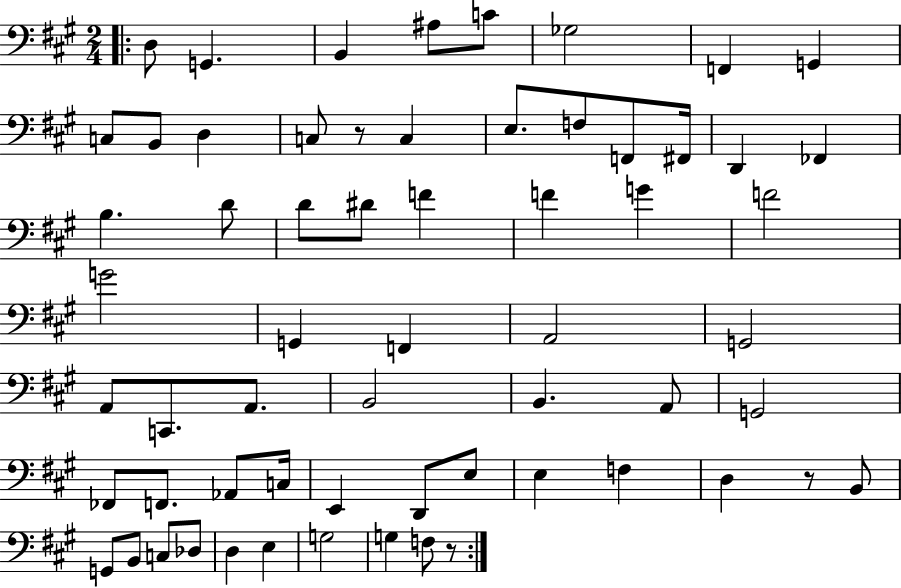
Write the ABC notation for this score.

X:1
T:
M:2/4
L:1/8
K:A clef=bass
|: D, =G,,3 | B,,2 ^A, =C | _G,4 | =F,,2 =G,,2 |
=C, B,, D,2 | =C, z =C,2 | E,3/2 =F, =F,, ^F,,/2 | D,,2 _F,,2 |
B,3 D | D ^D =F2 | =F2 =G2 | =F4 |
=G4 | =G,,2 =F,,2 | A,,4 | =G,,4 |
A,, =C,,3/2 A,,3/2 | B,,4 | B,,3 A,, | =G,,4 |
_F,, =F,,3/2 _A,, =C,/2 | E,,2 D,, E, | E,2 =F,2 | D,2 z B,, |
=G,, B,, =C, _D, | D,2 E,2 | =G,4 | =G,2 =F, z :|